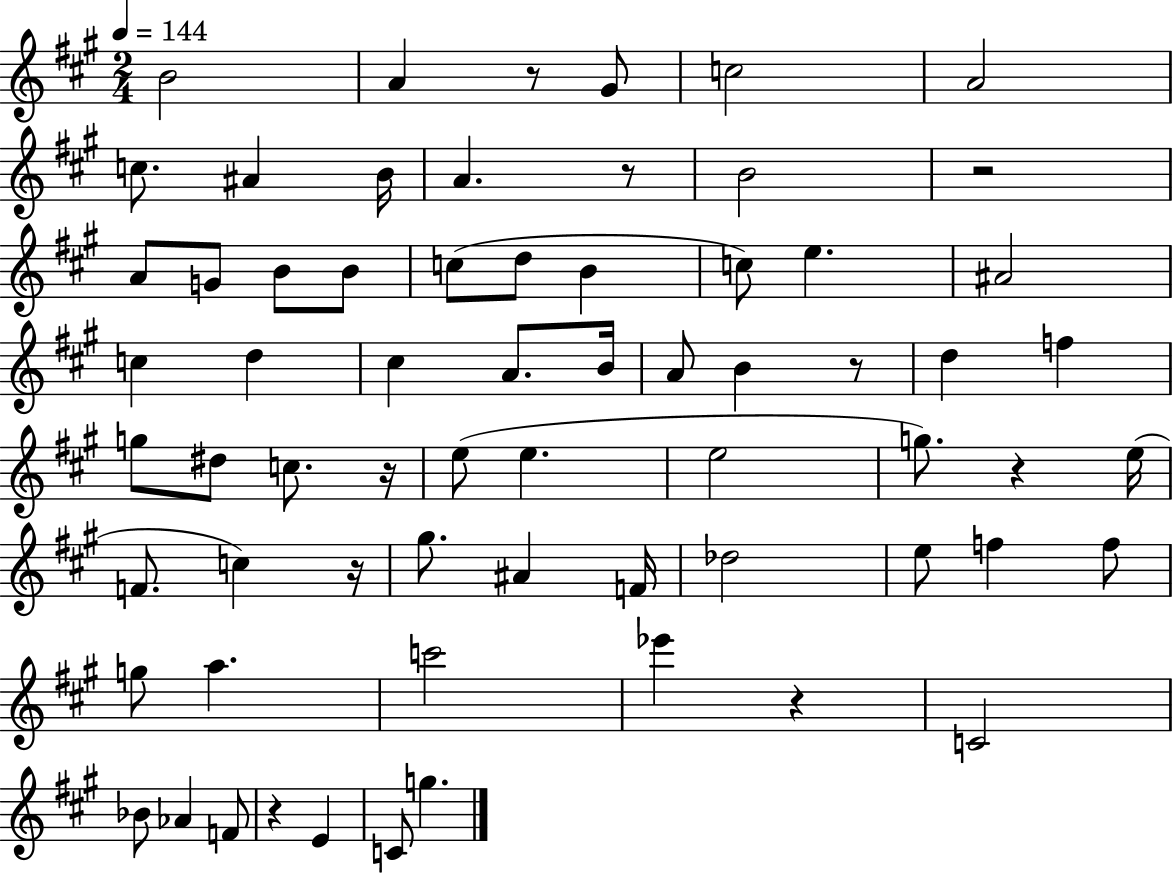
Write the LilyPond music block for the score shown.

{
  \clef treble
  \numericTimeSignature
  \time 2/4
  \key a \major
  \tempo 4 = 144
  b'2 | a'4 r8 gis'8 | c''2 | a'2 | \break c''8. ais'4 b'16 | a'4. r8 | b'2 | r2 | \break a'8 g'8 b'8 b'8 | c''8( d''8 b'4 | c''8) e''4. | ais'2 | \break c''4 d''4 | cis''4 a'8. b'16 | a'8 b'4 r8 | d''4 f''4 | \break g''8 dis''8 c''8. r16 | e''8( e''4. | e''2 | g''8.) r4 e''16( | \break f'8. c''4) r16 | gis''8. ais'4 f'16 | des''2 | e''8 f''4 f''8 | \break g''8 a''4. | c'''2 | ees'''4 r4 | c'2 | \break bes'8 aes'4 f'8 | r4 e'4 | c'8 g''4. | \bar "|."
}